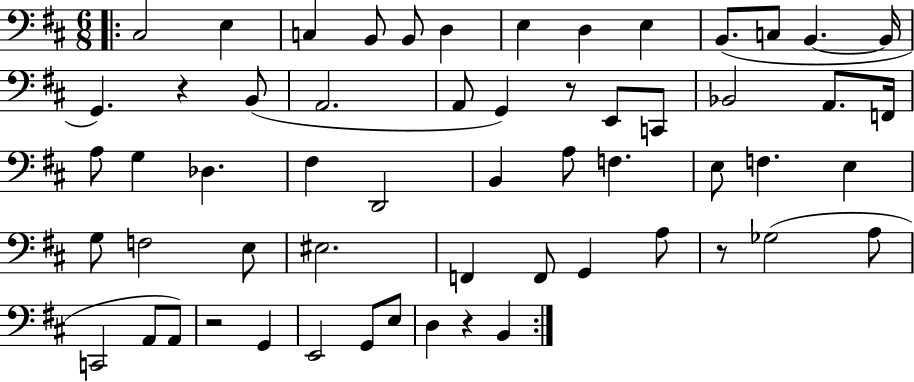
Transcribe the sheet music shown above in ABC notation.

X:1
T:
M:6/8
L:1/8
K:D clef=bass
|: C,4 E,2 | =C,2 B,, B,, D,2 | E,2 D,2 E,2 | (B,,3/2 =C, B,,3- B,,/2 |
G,,3) z2 (B,, | A,,6 | A,, G,,2) z E,, =C,, | _B,,4 A,,3/2 =F,,/2 |
A, G,2 _D,3 | F,2 D,,4 | B,,2 A, =F,3 | E, =F,3 E,2 |
G, =F,4 E, | ^E,6 | =F,,2 =F,, G,,2 A, | z (_G,4 A, |
=C,,4 A,, A,,) | z4 G,,2 | E,,4 G,, E, | D,2 z2 B,,2 :|